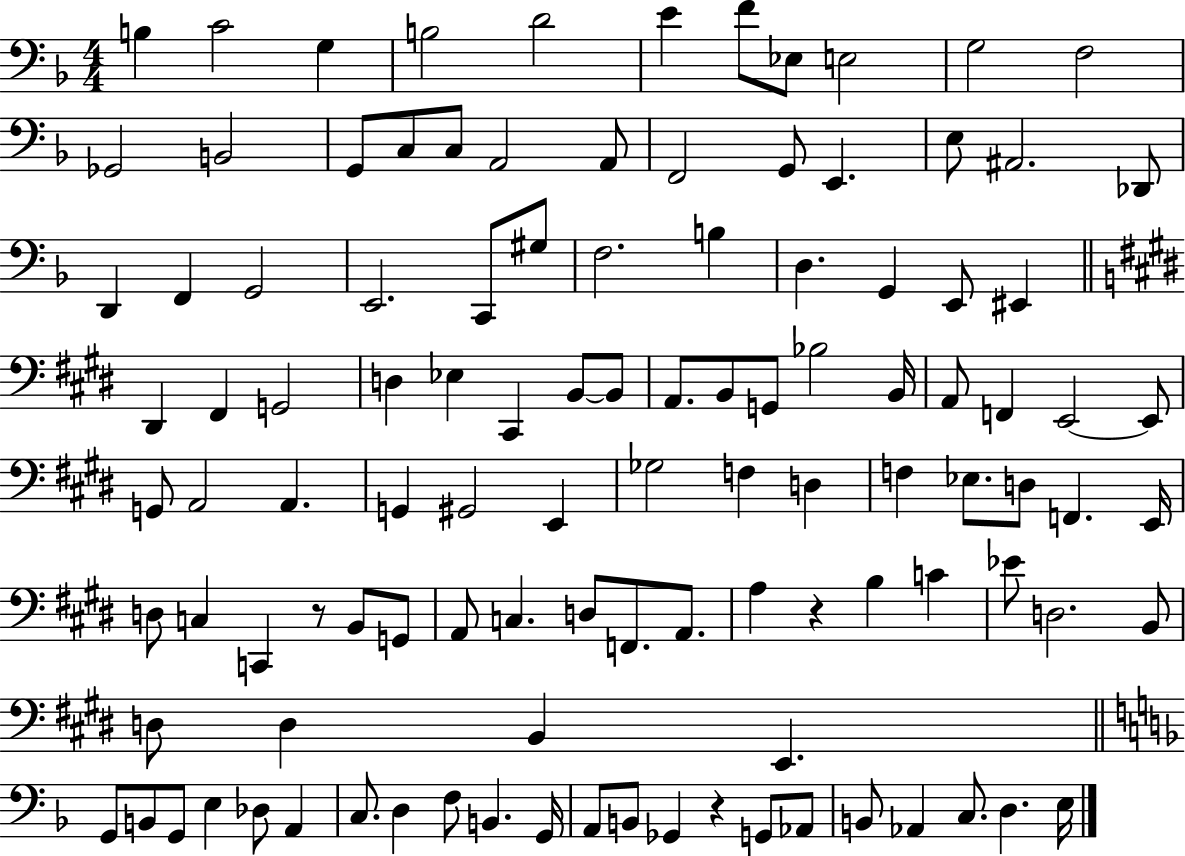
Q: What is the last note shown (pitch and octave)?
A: E3